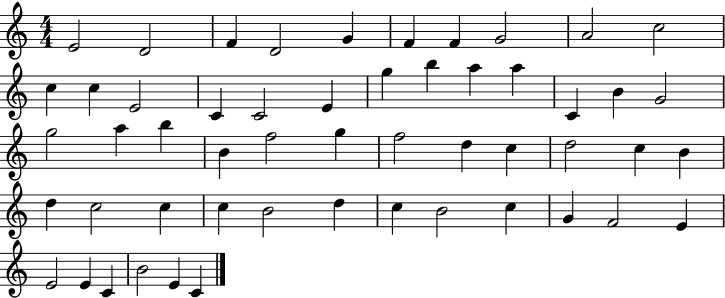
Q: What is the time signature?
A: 4/4